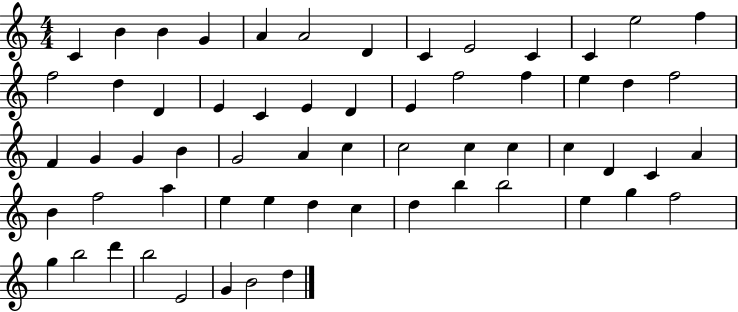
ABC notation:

X:1
T:
M:4/4
L:1/8
K:C
C2 B2 B2 G2 | A2 A4 D2 | C2 E4 C2 | C2 e4 f2 |
f4 d2 D2 | E2 C2 E2 D2 | E2 f4 f2 | e2 d2 f4 |
F2 G2 G2 B2 | G4 A2 c2 | c4 c2 c2 | c2 D2 C2 A2 |
B2 f4 a2 | e2 e2 d2 c2 | d2 b2 b4 | e2 g2 f4 |
g2 b4 d'2 | b4 E4 | G2 B4 d2 |]